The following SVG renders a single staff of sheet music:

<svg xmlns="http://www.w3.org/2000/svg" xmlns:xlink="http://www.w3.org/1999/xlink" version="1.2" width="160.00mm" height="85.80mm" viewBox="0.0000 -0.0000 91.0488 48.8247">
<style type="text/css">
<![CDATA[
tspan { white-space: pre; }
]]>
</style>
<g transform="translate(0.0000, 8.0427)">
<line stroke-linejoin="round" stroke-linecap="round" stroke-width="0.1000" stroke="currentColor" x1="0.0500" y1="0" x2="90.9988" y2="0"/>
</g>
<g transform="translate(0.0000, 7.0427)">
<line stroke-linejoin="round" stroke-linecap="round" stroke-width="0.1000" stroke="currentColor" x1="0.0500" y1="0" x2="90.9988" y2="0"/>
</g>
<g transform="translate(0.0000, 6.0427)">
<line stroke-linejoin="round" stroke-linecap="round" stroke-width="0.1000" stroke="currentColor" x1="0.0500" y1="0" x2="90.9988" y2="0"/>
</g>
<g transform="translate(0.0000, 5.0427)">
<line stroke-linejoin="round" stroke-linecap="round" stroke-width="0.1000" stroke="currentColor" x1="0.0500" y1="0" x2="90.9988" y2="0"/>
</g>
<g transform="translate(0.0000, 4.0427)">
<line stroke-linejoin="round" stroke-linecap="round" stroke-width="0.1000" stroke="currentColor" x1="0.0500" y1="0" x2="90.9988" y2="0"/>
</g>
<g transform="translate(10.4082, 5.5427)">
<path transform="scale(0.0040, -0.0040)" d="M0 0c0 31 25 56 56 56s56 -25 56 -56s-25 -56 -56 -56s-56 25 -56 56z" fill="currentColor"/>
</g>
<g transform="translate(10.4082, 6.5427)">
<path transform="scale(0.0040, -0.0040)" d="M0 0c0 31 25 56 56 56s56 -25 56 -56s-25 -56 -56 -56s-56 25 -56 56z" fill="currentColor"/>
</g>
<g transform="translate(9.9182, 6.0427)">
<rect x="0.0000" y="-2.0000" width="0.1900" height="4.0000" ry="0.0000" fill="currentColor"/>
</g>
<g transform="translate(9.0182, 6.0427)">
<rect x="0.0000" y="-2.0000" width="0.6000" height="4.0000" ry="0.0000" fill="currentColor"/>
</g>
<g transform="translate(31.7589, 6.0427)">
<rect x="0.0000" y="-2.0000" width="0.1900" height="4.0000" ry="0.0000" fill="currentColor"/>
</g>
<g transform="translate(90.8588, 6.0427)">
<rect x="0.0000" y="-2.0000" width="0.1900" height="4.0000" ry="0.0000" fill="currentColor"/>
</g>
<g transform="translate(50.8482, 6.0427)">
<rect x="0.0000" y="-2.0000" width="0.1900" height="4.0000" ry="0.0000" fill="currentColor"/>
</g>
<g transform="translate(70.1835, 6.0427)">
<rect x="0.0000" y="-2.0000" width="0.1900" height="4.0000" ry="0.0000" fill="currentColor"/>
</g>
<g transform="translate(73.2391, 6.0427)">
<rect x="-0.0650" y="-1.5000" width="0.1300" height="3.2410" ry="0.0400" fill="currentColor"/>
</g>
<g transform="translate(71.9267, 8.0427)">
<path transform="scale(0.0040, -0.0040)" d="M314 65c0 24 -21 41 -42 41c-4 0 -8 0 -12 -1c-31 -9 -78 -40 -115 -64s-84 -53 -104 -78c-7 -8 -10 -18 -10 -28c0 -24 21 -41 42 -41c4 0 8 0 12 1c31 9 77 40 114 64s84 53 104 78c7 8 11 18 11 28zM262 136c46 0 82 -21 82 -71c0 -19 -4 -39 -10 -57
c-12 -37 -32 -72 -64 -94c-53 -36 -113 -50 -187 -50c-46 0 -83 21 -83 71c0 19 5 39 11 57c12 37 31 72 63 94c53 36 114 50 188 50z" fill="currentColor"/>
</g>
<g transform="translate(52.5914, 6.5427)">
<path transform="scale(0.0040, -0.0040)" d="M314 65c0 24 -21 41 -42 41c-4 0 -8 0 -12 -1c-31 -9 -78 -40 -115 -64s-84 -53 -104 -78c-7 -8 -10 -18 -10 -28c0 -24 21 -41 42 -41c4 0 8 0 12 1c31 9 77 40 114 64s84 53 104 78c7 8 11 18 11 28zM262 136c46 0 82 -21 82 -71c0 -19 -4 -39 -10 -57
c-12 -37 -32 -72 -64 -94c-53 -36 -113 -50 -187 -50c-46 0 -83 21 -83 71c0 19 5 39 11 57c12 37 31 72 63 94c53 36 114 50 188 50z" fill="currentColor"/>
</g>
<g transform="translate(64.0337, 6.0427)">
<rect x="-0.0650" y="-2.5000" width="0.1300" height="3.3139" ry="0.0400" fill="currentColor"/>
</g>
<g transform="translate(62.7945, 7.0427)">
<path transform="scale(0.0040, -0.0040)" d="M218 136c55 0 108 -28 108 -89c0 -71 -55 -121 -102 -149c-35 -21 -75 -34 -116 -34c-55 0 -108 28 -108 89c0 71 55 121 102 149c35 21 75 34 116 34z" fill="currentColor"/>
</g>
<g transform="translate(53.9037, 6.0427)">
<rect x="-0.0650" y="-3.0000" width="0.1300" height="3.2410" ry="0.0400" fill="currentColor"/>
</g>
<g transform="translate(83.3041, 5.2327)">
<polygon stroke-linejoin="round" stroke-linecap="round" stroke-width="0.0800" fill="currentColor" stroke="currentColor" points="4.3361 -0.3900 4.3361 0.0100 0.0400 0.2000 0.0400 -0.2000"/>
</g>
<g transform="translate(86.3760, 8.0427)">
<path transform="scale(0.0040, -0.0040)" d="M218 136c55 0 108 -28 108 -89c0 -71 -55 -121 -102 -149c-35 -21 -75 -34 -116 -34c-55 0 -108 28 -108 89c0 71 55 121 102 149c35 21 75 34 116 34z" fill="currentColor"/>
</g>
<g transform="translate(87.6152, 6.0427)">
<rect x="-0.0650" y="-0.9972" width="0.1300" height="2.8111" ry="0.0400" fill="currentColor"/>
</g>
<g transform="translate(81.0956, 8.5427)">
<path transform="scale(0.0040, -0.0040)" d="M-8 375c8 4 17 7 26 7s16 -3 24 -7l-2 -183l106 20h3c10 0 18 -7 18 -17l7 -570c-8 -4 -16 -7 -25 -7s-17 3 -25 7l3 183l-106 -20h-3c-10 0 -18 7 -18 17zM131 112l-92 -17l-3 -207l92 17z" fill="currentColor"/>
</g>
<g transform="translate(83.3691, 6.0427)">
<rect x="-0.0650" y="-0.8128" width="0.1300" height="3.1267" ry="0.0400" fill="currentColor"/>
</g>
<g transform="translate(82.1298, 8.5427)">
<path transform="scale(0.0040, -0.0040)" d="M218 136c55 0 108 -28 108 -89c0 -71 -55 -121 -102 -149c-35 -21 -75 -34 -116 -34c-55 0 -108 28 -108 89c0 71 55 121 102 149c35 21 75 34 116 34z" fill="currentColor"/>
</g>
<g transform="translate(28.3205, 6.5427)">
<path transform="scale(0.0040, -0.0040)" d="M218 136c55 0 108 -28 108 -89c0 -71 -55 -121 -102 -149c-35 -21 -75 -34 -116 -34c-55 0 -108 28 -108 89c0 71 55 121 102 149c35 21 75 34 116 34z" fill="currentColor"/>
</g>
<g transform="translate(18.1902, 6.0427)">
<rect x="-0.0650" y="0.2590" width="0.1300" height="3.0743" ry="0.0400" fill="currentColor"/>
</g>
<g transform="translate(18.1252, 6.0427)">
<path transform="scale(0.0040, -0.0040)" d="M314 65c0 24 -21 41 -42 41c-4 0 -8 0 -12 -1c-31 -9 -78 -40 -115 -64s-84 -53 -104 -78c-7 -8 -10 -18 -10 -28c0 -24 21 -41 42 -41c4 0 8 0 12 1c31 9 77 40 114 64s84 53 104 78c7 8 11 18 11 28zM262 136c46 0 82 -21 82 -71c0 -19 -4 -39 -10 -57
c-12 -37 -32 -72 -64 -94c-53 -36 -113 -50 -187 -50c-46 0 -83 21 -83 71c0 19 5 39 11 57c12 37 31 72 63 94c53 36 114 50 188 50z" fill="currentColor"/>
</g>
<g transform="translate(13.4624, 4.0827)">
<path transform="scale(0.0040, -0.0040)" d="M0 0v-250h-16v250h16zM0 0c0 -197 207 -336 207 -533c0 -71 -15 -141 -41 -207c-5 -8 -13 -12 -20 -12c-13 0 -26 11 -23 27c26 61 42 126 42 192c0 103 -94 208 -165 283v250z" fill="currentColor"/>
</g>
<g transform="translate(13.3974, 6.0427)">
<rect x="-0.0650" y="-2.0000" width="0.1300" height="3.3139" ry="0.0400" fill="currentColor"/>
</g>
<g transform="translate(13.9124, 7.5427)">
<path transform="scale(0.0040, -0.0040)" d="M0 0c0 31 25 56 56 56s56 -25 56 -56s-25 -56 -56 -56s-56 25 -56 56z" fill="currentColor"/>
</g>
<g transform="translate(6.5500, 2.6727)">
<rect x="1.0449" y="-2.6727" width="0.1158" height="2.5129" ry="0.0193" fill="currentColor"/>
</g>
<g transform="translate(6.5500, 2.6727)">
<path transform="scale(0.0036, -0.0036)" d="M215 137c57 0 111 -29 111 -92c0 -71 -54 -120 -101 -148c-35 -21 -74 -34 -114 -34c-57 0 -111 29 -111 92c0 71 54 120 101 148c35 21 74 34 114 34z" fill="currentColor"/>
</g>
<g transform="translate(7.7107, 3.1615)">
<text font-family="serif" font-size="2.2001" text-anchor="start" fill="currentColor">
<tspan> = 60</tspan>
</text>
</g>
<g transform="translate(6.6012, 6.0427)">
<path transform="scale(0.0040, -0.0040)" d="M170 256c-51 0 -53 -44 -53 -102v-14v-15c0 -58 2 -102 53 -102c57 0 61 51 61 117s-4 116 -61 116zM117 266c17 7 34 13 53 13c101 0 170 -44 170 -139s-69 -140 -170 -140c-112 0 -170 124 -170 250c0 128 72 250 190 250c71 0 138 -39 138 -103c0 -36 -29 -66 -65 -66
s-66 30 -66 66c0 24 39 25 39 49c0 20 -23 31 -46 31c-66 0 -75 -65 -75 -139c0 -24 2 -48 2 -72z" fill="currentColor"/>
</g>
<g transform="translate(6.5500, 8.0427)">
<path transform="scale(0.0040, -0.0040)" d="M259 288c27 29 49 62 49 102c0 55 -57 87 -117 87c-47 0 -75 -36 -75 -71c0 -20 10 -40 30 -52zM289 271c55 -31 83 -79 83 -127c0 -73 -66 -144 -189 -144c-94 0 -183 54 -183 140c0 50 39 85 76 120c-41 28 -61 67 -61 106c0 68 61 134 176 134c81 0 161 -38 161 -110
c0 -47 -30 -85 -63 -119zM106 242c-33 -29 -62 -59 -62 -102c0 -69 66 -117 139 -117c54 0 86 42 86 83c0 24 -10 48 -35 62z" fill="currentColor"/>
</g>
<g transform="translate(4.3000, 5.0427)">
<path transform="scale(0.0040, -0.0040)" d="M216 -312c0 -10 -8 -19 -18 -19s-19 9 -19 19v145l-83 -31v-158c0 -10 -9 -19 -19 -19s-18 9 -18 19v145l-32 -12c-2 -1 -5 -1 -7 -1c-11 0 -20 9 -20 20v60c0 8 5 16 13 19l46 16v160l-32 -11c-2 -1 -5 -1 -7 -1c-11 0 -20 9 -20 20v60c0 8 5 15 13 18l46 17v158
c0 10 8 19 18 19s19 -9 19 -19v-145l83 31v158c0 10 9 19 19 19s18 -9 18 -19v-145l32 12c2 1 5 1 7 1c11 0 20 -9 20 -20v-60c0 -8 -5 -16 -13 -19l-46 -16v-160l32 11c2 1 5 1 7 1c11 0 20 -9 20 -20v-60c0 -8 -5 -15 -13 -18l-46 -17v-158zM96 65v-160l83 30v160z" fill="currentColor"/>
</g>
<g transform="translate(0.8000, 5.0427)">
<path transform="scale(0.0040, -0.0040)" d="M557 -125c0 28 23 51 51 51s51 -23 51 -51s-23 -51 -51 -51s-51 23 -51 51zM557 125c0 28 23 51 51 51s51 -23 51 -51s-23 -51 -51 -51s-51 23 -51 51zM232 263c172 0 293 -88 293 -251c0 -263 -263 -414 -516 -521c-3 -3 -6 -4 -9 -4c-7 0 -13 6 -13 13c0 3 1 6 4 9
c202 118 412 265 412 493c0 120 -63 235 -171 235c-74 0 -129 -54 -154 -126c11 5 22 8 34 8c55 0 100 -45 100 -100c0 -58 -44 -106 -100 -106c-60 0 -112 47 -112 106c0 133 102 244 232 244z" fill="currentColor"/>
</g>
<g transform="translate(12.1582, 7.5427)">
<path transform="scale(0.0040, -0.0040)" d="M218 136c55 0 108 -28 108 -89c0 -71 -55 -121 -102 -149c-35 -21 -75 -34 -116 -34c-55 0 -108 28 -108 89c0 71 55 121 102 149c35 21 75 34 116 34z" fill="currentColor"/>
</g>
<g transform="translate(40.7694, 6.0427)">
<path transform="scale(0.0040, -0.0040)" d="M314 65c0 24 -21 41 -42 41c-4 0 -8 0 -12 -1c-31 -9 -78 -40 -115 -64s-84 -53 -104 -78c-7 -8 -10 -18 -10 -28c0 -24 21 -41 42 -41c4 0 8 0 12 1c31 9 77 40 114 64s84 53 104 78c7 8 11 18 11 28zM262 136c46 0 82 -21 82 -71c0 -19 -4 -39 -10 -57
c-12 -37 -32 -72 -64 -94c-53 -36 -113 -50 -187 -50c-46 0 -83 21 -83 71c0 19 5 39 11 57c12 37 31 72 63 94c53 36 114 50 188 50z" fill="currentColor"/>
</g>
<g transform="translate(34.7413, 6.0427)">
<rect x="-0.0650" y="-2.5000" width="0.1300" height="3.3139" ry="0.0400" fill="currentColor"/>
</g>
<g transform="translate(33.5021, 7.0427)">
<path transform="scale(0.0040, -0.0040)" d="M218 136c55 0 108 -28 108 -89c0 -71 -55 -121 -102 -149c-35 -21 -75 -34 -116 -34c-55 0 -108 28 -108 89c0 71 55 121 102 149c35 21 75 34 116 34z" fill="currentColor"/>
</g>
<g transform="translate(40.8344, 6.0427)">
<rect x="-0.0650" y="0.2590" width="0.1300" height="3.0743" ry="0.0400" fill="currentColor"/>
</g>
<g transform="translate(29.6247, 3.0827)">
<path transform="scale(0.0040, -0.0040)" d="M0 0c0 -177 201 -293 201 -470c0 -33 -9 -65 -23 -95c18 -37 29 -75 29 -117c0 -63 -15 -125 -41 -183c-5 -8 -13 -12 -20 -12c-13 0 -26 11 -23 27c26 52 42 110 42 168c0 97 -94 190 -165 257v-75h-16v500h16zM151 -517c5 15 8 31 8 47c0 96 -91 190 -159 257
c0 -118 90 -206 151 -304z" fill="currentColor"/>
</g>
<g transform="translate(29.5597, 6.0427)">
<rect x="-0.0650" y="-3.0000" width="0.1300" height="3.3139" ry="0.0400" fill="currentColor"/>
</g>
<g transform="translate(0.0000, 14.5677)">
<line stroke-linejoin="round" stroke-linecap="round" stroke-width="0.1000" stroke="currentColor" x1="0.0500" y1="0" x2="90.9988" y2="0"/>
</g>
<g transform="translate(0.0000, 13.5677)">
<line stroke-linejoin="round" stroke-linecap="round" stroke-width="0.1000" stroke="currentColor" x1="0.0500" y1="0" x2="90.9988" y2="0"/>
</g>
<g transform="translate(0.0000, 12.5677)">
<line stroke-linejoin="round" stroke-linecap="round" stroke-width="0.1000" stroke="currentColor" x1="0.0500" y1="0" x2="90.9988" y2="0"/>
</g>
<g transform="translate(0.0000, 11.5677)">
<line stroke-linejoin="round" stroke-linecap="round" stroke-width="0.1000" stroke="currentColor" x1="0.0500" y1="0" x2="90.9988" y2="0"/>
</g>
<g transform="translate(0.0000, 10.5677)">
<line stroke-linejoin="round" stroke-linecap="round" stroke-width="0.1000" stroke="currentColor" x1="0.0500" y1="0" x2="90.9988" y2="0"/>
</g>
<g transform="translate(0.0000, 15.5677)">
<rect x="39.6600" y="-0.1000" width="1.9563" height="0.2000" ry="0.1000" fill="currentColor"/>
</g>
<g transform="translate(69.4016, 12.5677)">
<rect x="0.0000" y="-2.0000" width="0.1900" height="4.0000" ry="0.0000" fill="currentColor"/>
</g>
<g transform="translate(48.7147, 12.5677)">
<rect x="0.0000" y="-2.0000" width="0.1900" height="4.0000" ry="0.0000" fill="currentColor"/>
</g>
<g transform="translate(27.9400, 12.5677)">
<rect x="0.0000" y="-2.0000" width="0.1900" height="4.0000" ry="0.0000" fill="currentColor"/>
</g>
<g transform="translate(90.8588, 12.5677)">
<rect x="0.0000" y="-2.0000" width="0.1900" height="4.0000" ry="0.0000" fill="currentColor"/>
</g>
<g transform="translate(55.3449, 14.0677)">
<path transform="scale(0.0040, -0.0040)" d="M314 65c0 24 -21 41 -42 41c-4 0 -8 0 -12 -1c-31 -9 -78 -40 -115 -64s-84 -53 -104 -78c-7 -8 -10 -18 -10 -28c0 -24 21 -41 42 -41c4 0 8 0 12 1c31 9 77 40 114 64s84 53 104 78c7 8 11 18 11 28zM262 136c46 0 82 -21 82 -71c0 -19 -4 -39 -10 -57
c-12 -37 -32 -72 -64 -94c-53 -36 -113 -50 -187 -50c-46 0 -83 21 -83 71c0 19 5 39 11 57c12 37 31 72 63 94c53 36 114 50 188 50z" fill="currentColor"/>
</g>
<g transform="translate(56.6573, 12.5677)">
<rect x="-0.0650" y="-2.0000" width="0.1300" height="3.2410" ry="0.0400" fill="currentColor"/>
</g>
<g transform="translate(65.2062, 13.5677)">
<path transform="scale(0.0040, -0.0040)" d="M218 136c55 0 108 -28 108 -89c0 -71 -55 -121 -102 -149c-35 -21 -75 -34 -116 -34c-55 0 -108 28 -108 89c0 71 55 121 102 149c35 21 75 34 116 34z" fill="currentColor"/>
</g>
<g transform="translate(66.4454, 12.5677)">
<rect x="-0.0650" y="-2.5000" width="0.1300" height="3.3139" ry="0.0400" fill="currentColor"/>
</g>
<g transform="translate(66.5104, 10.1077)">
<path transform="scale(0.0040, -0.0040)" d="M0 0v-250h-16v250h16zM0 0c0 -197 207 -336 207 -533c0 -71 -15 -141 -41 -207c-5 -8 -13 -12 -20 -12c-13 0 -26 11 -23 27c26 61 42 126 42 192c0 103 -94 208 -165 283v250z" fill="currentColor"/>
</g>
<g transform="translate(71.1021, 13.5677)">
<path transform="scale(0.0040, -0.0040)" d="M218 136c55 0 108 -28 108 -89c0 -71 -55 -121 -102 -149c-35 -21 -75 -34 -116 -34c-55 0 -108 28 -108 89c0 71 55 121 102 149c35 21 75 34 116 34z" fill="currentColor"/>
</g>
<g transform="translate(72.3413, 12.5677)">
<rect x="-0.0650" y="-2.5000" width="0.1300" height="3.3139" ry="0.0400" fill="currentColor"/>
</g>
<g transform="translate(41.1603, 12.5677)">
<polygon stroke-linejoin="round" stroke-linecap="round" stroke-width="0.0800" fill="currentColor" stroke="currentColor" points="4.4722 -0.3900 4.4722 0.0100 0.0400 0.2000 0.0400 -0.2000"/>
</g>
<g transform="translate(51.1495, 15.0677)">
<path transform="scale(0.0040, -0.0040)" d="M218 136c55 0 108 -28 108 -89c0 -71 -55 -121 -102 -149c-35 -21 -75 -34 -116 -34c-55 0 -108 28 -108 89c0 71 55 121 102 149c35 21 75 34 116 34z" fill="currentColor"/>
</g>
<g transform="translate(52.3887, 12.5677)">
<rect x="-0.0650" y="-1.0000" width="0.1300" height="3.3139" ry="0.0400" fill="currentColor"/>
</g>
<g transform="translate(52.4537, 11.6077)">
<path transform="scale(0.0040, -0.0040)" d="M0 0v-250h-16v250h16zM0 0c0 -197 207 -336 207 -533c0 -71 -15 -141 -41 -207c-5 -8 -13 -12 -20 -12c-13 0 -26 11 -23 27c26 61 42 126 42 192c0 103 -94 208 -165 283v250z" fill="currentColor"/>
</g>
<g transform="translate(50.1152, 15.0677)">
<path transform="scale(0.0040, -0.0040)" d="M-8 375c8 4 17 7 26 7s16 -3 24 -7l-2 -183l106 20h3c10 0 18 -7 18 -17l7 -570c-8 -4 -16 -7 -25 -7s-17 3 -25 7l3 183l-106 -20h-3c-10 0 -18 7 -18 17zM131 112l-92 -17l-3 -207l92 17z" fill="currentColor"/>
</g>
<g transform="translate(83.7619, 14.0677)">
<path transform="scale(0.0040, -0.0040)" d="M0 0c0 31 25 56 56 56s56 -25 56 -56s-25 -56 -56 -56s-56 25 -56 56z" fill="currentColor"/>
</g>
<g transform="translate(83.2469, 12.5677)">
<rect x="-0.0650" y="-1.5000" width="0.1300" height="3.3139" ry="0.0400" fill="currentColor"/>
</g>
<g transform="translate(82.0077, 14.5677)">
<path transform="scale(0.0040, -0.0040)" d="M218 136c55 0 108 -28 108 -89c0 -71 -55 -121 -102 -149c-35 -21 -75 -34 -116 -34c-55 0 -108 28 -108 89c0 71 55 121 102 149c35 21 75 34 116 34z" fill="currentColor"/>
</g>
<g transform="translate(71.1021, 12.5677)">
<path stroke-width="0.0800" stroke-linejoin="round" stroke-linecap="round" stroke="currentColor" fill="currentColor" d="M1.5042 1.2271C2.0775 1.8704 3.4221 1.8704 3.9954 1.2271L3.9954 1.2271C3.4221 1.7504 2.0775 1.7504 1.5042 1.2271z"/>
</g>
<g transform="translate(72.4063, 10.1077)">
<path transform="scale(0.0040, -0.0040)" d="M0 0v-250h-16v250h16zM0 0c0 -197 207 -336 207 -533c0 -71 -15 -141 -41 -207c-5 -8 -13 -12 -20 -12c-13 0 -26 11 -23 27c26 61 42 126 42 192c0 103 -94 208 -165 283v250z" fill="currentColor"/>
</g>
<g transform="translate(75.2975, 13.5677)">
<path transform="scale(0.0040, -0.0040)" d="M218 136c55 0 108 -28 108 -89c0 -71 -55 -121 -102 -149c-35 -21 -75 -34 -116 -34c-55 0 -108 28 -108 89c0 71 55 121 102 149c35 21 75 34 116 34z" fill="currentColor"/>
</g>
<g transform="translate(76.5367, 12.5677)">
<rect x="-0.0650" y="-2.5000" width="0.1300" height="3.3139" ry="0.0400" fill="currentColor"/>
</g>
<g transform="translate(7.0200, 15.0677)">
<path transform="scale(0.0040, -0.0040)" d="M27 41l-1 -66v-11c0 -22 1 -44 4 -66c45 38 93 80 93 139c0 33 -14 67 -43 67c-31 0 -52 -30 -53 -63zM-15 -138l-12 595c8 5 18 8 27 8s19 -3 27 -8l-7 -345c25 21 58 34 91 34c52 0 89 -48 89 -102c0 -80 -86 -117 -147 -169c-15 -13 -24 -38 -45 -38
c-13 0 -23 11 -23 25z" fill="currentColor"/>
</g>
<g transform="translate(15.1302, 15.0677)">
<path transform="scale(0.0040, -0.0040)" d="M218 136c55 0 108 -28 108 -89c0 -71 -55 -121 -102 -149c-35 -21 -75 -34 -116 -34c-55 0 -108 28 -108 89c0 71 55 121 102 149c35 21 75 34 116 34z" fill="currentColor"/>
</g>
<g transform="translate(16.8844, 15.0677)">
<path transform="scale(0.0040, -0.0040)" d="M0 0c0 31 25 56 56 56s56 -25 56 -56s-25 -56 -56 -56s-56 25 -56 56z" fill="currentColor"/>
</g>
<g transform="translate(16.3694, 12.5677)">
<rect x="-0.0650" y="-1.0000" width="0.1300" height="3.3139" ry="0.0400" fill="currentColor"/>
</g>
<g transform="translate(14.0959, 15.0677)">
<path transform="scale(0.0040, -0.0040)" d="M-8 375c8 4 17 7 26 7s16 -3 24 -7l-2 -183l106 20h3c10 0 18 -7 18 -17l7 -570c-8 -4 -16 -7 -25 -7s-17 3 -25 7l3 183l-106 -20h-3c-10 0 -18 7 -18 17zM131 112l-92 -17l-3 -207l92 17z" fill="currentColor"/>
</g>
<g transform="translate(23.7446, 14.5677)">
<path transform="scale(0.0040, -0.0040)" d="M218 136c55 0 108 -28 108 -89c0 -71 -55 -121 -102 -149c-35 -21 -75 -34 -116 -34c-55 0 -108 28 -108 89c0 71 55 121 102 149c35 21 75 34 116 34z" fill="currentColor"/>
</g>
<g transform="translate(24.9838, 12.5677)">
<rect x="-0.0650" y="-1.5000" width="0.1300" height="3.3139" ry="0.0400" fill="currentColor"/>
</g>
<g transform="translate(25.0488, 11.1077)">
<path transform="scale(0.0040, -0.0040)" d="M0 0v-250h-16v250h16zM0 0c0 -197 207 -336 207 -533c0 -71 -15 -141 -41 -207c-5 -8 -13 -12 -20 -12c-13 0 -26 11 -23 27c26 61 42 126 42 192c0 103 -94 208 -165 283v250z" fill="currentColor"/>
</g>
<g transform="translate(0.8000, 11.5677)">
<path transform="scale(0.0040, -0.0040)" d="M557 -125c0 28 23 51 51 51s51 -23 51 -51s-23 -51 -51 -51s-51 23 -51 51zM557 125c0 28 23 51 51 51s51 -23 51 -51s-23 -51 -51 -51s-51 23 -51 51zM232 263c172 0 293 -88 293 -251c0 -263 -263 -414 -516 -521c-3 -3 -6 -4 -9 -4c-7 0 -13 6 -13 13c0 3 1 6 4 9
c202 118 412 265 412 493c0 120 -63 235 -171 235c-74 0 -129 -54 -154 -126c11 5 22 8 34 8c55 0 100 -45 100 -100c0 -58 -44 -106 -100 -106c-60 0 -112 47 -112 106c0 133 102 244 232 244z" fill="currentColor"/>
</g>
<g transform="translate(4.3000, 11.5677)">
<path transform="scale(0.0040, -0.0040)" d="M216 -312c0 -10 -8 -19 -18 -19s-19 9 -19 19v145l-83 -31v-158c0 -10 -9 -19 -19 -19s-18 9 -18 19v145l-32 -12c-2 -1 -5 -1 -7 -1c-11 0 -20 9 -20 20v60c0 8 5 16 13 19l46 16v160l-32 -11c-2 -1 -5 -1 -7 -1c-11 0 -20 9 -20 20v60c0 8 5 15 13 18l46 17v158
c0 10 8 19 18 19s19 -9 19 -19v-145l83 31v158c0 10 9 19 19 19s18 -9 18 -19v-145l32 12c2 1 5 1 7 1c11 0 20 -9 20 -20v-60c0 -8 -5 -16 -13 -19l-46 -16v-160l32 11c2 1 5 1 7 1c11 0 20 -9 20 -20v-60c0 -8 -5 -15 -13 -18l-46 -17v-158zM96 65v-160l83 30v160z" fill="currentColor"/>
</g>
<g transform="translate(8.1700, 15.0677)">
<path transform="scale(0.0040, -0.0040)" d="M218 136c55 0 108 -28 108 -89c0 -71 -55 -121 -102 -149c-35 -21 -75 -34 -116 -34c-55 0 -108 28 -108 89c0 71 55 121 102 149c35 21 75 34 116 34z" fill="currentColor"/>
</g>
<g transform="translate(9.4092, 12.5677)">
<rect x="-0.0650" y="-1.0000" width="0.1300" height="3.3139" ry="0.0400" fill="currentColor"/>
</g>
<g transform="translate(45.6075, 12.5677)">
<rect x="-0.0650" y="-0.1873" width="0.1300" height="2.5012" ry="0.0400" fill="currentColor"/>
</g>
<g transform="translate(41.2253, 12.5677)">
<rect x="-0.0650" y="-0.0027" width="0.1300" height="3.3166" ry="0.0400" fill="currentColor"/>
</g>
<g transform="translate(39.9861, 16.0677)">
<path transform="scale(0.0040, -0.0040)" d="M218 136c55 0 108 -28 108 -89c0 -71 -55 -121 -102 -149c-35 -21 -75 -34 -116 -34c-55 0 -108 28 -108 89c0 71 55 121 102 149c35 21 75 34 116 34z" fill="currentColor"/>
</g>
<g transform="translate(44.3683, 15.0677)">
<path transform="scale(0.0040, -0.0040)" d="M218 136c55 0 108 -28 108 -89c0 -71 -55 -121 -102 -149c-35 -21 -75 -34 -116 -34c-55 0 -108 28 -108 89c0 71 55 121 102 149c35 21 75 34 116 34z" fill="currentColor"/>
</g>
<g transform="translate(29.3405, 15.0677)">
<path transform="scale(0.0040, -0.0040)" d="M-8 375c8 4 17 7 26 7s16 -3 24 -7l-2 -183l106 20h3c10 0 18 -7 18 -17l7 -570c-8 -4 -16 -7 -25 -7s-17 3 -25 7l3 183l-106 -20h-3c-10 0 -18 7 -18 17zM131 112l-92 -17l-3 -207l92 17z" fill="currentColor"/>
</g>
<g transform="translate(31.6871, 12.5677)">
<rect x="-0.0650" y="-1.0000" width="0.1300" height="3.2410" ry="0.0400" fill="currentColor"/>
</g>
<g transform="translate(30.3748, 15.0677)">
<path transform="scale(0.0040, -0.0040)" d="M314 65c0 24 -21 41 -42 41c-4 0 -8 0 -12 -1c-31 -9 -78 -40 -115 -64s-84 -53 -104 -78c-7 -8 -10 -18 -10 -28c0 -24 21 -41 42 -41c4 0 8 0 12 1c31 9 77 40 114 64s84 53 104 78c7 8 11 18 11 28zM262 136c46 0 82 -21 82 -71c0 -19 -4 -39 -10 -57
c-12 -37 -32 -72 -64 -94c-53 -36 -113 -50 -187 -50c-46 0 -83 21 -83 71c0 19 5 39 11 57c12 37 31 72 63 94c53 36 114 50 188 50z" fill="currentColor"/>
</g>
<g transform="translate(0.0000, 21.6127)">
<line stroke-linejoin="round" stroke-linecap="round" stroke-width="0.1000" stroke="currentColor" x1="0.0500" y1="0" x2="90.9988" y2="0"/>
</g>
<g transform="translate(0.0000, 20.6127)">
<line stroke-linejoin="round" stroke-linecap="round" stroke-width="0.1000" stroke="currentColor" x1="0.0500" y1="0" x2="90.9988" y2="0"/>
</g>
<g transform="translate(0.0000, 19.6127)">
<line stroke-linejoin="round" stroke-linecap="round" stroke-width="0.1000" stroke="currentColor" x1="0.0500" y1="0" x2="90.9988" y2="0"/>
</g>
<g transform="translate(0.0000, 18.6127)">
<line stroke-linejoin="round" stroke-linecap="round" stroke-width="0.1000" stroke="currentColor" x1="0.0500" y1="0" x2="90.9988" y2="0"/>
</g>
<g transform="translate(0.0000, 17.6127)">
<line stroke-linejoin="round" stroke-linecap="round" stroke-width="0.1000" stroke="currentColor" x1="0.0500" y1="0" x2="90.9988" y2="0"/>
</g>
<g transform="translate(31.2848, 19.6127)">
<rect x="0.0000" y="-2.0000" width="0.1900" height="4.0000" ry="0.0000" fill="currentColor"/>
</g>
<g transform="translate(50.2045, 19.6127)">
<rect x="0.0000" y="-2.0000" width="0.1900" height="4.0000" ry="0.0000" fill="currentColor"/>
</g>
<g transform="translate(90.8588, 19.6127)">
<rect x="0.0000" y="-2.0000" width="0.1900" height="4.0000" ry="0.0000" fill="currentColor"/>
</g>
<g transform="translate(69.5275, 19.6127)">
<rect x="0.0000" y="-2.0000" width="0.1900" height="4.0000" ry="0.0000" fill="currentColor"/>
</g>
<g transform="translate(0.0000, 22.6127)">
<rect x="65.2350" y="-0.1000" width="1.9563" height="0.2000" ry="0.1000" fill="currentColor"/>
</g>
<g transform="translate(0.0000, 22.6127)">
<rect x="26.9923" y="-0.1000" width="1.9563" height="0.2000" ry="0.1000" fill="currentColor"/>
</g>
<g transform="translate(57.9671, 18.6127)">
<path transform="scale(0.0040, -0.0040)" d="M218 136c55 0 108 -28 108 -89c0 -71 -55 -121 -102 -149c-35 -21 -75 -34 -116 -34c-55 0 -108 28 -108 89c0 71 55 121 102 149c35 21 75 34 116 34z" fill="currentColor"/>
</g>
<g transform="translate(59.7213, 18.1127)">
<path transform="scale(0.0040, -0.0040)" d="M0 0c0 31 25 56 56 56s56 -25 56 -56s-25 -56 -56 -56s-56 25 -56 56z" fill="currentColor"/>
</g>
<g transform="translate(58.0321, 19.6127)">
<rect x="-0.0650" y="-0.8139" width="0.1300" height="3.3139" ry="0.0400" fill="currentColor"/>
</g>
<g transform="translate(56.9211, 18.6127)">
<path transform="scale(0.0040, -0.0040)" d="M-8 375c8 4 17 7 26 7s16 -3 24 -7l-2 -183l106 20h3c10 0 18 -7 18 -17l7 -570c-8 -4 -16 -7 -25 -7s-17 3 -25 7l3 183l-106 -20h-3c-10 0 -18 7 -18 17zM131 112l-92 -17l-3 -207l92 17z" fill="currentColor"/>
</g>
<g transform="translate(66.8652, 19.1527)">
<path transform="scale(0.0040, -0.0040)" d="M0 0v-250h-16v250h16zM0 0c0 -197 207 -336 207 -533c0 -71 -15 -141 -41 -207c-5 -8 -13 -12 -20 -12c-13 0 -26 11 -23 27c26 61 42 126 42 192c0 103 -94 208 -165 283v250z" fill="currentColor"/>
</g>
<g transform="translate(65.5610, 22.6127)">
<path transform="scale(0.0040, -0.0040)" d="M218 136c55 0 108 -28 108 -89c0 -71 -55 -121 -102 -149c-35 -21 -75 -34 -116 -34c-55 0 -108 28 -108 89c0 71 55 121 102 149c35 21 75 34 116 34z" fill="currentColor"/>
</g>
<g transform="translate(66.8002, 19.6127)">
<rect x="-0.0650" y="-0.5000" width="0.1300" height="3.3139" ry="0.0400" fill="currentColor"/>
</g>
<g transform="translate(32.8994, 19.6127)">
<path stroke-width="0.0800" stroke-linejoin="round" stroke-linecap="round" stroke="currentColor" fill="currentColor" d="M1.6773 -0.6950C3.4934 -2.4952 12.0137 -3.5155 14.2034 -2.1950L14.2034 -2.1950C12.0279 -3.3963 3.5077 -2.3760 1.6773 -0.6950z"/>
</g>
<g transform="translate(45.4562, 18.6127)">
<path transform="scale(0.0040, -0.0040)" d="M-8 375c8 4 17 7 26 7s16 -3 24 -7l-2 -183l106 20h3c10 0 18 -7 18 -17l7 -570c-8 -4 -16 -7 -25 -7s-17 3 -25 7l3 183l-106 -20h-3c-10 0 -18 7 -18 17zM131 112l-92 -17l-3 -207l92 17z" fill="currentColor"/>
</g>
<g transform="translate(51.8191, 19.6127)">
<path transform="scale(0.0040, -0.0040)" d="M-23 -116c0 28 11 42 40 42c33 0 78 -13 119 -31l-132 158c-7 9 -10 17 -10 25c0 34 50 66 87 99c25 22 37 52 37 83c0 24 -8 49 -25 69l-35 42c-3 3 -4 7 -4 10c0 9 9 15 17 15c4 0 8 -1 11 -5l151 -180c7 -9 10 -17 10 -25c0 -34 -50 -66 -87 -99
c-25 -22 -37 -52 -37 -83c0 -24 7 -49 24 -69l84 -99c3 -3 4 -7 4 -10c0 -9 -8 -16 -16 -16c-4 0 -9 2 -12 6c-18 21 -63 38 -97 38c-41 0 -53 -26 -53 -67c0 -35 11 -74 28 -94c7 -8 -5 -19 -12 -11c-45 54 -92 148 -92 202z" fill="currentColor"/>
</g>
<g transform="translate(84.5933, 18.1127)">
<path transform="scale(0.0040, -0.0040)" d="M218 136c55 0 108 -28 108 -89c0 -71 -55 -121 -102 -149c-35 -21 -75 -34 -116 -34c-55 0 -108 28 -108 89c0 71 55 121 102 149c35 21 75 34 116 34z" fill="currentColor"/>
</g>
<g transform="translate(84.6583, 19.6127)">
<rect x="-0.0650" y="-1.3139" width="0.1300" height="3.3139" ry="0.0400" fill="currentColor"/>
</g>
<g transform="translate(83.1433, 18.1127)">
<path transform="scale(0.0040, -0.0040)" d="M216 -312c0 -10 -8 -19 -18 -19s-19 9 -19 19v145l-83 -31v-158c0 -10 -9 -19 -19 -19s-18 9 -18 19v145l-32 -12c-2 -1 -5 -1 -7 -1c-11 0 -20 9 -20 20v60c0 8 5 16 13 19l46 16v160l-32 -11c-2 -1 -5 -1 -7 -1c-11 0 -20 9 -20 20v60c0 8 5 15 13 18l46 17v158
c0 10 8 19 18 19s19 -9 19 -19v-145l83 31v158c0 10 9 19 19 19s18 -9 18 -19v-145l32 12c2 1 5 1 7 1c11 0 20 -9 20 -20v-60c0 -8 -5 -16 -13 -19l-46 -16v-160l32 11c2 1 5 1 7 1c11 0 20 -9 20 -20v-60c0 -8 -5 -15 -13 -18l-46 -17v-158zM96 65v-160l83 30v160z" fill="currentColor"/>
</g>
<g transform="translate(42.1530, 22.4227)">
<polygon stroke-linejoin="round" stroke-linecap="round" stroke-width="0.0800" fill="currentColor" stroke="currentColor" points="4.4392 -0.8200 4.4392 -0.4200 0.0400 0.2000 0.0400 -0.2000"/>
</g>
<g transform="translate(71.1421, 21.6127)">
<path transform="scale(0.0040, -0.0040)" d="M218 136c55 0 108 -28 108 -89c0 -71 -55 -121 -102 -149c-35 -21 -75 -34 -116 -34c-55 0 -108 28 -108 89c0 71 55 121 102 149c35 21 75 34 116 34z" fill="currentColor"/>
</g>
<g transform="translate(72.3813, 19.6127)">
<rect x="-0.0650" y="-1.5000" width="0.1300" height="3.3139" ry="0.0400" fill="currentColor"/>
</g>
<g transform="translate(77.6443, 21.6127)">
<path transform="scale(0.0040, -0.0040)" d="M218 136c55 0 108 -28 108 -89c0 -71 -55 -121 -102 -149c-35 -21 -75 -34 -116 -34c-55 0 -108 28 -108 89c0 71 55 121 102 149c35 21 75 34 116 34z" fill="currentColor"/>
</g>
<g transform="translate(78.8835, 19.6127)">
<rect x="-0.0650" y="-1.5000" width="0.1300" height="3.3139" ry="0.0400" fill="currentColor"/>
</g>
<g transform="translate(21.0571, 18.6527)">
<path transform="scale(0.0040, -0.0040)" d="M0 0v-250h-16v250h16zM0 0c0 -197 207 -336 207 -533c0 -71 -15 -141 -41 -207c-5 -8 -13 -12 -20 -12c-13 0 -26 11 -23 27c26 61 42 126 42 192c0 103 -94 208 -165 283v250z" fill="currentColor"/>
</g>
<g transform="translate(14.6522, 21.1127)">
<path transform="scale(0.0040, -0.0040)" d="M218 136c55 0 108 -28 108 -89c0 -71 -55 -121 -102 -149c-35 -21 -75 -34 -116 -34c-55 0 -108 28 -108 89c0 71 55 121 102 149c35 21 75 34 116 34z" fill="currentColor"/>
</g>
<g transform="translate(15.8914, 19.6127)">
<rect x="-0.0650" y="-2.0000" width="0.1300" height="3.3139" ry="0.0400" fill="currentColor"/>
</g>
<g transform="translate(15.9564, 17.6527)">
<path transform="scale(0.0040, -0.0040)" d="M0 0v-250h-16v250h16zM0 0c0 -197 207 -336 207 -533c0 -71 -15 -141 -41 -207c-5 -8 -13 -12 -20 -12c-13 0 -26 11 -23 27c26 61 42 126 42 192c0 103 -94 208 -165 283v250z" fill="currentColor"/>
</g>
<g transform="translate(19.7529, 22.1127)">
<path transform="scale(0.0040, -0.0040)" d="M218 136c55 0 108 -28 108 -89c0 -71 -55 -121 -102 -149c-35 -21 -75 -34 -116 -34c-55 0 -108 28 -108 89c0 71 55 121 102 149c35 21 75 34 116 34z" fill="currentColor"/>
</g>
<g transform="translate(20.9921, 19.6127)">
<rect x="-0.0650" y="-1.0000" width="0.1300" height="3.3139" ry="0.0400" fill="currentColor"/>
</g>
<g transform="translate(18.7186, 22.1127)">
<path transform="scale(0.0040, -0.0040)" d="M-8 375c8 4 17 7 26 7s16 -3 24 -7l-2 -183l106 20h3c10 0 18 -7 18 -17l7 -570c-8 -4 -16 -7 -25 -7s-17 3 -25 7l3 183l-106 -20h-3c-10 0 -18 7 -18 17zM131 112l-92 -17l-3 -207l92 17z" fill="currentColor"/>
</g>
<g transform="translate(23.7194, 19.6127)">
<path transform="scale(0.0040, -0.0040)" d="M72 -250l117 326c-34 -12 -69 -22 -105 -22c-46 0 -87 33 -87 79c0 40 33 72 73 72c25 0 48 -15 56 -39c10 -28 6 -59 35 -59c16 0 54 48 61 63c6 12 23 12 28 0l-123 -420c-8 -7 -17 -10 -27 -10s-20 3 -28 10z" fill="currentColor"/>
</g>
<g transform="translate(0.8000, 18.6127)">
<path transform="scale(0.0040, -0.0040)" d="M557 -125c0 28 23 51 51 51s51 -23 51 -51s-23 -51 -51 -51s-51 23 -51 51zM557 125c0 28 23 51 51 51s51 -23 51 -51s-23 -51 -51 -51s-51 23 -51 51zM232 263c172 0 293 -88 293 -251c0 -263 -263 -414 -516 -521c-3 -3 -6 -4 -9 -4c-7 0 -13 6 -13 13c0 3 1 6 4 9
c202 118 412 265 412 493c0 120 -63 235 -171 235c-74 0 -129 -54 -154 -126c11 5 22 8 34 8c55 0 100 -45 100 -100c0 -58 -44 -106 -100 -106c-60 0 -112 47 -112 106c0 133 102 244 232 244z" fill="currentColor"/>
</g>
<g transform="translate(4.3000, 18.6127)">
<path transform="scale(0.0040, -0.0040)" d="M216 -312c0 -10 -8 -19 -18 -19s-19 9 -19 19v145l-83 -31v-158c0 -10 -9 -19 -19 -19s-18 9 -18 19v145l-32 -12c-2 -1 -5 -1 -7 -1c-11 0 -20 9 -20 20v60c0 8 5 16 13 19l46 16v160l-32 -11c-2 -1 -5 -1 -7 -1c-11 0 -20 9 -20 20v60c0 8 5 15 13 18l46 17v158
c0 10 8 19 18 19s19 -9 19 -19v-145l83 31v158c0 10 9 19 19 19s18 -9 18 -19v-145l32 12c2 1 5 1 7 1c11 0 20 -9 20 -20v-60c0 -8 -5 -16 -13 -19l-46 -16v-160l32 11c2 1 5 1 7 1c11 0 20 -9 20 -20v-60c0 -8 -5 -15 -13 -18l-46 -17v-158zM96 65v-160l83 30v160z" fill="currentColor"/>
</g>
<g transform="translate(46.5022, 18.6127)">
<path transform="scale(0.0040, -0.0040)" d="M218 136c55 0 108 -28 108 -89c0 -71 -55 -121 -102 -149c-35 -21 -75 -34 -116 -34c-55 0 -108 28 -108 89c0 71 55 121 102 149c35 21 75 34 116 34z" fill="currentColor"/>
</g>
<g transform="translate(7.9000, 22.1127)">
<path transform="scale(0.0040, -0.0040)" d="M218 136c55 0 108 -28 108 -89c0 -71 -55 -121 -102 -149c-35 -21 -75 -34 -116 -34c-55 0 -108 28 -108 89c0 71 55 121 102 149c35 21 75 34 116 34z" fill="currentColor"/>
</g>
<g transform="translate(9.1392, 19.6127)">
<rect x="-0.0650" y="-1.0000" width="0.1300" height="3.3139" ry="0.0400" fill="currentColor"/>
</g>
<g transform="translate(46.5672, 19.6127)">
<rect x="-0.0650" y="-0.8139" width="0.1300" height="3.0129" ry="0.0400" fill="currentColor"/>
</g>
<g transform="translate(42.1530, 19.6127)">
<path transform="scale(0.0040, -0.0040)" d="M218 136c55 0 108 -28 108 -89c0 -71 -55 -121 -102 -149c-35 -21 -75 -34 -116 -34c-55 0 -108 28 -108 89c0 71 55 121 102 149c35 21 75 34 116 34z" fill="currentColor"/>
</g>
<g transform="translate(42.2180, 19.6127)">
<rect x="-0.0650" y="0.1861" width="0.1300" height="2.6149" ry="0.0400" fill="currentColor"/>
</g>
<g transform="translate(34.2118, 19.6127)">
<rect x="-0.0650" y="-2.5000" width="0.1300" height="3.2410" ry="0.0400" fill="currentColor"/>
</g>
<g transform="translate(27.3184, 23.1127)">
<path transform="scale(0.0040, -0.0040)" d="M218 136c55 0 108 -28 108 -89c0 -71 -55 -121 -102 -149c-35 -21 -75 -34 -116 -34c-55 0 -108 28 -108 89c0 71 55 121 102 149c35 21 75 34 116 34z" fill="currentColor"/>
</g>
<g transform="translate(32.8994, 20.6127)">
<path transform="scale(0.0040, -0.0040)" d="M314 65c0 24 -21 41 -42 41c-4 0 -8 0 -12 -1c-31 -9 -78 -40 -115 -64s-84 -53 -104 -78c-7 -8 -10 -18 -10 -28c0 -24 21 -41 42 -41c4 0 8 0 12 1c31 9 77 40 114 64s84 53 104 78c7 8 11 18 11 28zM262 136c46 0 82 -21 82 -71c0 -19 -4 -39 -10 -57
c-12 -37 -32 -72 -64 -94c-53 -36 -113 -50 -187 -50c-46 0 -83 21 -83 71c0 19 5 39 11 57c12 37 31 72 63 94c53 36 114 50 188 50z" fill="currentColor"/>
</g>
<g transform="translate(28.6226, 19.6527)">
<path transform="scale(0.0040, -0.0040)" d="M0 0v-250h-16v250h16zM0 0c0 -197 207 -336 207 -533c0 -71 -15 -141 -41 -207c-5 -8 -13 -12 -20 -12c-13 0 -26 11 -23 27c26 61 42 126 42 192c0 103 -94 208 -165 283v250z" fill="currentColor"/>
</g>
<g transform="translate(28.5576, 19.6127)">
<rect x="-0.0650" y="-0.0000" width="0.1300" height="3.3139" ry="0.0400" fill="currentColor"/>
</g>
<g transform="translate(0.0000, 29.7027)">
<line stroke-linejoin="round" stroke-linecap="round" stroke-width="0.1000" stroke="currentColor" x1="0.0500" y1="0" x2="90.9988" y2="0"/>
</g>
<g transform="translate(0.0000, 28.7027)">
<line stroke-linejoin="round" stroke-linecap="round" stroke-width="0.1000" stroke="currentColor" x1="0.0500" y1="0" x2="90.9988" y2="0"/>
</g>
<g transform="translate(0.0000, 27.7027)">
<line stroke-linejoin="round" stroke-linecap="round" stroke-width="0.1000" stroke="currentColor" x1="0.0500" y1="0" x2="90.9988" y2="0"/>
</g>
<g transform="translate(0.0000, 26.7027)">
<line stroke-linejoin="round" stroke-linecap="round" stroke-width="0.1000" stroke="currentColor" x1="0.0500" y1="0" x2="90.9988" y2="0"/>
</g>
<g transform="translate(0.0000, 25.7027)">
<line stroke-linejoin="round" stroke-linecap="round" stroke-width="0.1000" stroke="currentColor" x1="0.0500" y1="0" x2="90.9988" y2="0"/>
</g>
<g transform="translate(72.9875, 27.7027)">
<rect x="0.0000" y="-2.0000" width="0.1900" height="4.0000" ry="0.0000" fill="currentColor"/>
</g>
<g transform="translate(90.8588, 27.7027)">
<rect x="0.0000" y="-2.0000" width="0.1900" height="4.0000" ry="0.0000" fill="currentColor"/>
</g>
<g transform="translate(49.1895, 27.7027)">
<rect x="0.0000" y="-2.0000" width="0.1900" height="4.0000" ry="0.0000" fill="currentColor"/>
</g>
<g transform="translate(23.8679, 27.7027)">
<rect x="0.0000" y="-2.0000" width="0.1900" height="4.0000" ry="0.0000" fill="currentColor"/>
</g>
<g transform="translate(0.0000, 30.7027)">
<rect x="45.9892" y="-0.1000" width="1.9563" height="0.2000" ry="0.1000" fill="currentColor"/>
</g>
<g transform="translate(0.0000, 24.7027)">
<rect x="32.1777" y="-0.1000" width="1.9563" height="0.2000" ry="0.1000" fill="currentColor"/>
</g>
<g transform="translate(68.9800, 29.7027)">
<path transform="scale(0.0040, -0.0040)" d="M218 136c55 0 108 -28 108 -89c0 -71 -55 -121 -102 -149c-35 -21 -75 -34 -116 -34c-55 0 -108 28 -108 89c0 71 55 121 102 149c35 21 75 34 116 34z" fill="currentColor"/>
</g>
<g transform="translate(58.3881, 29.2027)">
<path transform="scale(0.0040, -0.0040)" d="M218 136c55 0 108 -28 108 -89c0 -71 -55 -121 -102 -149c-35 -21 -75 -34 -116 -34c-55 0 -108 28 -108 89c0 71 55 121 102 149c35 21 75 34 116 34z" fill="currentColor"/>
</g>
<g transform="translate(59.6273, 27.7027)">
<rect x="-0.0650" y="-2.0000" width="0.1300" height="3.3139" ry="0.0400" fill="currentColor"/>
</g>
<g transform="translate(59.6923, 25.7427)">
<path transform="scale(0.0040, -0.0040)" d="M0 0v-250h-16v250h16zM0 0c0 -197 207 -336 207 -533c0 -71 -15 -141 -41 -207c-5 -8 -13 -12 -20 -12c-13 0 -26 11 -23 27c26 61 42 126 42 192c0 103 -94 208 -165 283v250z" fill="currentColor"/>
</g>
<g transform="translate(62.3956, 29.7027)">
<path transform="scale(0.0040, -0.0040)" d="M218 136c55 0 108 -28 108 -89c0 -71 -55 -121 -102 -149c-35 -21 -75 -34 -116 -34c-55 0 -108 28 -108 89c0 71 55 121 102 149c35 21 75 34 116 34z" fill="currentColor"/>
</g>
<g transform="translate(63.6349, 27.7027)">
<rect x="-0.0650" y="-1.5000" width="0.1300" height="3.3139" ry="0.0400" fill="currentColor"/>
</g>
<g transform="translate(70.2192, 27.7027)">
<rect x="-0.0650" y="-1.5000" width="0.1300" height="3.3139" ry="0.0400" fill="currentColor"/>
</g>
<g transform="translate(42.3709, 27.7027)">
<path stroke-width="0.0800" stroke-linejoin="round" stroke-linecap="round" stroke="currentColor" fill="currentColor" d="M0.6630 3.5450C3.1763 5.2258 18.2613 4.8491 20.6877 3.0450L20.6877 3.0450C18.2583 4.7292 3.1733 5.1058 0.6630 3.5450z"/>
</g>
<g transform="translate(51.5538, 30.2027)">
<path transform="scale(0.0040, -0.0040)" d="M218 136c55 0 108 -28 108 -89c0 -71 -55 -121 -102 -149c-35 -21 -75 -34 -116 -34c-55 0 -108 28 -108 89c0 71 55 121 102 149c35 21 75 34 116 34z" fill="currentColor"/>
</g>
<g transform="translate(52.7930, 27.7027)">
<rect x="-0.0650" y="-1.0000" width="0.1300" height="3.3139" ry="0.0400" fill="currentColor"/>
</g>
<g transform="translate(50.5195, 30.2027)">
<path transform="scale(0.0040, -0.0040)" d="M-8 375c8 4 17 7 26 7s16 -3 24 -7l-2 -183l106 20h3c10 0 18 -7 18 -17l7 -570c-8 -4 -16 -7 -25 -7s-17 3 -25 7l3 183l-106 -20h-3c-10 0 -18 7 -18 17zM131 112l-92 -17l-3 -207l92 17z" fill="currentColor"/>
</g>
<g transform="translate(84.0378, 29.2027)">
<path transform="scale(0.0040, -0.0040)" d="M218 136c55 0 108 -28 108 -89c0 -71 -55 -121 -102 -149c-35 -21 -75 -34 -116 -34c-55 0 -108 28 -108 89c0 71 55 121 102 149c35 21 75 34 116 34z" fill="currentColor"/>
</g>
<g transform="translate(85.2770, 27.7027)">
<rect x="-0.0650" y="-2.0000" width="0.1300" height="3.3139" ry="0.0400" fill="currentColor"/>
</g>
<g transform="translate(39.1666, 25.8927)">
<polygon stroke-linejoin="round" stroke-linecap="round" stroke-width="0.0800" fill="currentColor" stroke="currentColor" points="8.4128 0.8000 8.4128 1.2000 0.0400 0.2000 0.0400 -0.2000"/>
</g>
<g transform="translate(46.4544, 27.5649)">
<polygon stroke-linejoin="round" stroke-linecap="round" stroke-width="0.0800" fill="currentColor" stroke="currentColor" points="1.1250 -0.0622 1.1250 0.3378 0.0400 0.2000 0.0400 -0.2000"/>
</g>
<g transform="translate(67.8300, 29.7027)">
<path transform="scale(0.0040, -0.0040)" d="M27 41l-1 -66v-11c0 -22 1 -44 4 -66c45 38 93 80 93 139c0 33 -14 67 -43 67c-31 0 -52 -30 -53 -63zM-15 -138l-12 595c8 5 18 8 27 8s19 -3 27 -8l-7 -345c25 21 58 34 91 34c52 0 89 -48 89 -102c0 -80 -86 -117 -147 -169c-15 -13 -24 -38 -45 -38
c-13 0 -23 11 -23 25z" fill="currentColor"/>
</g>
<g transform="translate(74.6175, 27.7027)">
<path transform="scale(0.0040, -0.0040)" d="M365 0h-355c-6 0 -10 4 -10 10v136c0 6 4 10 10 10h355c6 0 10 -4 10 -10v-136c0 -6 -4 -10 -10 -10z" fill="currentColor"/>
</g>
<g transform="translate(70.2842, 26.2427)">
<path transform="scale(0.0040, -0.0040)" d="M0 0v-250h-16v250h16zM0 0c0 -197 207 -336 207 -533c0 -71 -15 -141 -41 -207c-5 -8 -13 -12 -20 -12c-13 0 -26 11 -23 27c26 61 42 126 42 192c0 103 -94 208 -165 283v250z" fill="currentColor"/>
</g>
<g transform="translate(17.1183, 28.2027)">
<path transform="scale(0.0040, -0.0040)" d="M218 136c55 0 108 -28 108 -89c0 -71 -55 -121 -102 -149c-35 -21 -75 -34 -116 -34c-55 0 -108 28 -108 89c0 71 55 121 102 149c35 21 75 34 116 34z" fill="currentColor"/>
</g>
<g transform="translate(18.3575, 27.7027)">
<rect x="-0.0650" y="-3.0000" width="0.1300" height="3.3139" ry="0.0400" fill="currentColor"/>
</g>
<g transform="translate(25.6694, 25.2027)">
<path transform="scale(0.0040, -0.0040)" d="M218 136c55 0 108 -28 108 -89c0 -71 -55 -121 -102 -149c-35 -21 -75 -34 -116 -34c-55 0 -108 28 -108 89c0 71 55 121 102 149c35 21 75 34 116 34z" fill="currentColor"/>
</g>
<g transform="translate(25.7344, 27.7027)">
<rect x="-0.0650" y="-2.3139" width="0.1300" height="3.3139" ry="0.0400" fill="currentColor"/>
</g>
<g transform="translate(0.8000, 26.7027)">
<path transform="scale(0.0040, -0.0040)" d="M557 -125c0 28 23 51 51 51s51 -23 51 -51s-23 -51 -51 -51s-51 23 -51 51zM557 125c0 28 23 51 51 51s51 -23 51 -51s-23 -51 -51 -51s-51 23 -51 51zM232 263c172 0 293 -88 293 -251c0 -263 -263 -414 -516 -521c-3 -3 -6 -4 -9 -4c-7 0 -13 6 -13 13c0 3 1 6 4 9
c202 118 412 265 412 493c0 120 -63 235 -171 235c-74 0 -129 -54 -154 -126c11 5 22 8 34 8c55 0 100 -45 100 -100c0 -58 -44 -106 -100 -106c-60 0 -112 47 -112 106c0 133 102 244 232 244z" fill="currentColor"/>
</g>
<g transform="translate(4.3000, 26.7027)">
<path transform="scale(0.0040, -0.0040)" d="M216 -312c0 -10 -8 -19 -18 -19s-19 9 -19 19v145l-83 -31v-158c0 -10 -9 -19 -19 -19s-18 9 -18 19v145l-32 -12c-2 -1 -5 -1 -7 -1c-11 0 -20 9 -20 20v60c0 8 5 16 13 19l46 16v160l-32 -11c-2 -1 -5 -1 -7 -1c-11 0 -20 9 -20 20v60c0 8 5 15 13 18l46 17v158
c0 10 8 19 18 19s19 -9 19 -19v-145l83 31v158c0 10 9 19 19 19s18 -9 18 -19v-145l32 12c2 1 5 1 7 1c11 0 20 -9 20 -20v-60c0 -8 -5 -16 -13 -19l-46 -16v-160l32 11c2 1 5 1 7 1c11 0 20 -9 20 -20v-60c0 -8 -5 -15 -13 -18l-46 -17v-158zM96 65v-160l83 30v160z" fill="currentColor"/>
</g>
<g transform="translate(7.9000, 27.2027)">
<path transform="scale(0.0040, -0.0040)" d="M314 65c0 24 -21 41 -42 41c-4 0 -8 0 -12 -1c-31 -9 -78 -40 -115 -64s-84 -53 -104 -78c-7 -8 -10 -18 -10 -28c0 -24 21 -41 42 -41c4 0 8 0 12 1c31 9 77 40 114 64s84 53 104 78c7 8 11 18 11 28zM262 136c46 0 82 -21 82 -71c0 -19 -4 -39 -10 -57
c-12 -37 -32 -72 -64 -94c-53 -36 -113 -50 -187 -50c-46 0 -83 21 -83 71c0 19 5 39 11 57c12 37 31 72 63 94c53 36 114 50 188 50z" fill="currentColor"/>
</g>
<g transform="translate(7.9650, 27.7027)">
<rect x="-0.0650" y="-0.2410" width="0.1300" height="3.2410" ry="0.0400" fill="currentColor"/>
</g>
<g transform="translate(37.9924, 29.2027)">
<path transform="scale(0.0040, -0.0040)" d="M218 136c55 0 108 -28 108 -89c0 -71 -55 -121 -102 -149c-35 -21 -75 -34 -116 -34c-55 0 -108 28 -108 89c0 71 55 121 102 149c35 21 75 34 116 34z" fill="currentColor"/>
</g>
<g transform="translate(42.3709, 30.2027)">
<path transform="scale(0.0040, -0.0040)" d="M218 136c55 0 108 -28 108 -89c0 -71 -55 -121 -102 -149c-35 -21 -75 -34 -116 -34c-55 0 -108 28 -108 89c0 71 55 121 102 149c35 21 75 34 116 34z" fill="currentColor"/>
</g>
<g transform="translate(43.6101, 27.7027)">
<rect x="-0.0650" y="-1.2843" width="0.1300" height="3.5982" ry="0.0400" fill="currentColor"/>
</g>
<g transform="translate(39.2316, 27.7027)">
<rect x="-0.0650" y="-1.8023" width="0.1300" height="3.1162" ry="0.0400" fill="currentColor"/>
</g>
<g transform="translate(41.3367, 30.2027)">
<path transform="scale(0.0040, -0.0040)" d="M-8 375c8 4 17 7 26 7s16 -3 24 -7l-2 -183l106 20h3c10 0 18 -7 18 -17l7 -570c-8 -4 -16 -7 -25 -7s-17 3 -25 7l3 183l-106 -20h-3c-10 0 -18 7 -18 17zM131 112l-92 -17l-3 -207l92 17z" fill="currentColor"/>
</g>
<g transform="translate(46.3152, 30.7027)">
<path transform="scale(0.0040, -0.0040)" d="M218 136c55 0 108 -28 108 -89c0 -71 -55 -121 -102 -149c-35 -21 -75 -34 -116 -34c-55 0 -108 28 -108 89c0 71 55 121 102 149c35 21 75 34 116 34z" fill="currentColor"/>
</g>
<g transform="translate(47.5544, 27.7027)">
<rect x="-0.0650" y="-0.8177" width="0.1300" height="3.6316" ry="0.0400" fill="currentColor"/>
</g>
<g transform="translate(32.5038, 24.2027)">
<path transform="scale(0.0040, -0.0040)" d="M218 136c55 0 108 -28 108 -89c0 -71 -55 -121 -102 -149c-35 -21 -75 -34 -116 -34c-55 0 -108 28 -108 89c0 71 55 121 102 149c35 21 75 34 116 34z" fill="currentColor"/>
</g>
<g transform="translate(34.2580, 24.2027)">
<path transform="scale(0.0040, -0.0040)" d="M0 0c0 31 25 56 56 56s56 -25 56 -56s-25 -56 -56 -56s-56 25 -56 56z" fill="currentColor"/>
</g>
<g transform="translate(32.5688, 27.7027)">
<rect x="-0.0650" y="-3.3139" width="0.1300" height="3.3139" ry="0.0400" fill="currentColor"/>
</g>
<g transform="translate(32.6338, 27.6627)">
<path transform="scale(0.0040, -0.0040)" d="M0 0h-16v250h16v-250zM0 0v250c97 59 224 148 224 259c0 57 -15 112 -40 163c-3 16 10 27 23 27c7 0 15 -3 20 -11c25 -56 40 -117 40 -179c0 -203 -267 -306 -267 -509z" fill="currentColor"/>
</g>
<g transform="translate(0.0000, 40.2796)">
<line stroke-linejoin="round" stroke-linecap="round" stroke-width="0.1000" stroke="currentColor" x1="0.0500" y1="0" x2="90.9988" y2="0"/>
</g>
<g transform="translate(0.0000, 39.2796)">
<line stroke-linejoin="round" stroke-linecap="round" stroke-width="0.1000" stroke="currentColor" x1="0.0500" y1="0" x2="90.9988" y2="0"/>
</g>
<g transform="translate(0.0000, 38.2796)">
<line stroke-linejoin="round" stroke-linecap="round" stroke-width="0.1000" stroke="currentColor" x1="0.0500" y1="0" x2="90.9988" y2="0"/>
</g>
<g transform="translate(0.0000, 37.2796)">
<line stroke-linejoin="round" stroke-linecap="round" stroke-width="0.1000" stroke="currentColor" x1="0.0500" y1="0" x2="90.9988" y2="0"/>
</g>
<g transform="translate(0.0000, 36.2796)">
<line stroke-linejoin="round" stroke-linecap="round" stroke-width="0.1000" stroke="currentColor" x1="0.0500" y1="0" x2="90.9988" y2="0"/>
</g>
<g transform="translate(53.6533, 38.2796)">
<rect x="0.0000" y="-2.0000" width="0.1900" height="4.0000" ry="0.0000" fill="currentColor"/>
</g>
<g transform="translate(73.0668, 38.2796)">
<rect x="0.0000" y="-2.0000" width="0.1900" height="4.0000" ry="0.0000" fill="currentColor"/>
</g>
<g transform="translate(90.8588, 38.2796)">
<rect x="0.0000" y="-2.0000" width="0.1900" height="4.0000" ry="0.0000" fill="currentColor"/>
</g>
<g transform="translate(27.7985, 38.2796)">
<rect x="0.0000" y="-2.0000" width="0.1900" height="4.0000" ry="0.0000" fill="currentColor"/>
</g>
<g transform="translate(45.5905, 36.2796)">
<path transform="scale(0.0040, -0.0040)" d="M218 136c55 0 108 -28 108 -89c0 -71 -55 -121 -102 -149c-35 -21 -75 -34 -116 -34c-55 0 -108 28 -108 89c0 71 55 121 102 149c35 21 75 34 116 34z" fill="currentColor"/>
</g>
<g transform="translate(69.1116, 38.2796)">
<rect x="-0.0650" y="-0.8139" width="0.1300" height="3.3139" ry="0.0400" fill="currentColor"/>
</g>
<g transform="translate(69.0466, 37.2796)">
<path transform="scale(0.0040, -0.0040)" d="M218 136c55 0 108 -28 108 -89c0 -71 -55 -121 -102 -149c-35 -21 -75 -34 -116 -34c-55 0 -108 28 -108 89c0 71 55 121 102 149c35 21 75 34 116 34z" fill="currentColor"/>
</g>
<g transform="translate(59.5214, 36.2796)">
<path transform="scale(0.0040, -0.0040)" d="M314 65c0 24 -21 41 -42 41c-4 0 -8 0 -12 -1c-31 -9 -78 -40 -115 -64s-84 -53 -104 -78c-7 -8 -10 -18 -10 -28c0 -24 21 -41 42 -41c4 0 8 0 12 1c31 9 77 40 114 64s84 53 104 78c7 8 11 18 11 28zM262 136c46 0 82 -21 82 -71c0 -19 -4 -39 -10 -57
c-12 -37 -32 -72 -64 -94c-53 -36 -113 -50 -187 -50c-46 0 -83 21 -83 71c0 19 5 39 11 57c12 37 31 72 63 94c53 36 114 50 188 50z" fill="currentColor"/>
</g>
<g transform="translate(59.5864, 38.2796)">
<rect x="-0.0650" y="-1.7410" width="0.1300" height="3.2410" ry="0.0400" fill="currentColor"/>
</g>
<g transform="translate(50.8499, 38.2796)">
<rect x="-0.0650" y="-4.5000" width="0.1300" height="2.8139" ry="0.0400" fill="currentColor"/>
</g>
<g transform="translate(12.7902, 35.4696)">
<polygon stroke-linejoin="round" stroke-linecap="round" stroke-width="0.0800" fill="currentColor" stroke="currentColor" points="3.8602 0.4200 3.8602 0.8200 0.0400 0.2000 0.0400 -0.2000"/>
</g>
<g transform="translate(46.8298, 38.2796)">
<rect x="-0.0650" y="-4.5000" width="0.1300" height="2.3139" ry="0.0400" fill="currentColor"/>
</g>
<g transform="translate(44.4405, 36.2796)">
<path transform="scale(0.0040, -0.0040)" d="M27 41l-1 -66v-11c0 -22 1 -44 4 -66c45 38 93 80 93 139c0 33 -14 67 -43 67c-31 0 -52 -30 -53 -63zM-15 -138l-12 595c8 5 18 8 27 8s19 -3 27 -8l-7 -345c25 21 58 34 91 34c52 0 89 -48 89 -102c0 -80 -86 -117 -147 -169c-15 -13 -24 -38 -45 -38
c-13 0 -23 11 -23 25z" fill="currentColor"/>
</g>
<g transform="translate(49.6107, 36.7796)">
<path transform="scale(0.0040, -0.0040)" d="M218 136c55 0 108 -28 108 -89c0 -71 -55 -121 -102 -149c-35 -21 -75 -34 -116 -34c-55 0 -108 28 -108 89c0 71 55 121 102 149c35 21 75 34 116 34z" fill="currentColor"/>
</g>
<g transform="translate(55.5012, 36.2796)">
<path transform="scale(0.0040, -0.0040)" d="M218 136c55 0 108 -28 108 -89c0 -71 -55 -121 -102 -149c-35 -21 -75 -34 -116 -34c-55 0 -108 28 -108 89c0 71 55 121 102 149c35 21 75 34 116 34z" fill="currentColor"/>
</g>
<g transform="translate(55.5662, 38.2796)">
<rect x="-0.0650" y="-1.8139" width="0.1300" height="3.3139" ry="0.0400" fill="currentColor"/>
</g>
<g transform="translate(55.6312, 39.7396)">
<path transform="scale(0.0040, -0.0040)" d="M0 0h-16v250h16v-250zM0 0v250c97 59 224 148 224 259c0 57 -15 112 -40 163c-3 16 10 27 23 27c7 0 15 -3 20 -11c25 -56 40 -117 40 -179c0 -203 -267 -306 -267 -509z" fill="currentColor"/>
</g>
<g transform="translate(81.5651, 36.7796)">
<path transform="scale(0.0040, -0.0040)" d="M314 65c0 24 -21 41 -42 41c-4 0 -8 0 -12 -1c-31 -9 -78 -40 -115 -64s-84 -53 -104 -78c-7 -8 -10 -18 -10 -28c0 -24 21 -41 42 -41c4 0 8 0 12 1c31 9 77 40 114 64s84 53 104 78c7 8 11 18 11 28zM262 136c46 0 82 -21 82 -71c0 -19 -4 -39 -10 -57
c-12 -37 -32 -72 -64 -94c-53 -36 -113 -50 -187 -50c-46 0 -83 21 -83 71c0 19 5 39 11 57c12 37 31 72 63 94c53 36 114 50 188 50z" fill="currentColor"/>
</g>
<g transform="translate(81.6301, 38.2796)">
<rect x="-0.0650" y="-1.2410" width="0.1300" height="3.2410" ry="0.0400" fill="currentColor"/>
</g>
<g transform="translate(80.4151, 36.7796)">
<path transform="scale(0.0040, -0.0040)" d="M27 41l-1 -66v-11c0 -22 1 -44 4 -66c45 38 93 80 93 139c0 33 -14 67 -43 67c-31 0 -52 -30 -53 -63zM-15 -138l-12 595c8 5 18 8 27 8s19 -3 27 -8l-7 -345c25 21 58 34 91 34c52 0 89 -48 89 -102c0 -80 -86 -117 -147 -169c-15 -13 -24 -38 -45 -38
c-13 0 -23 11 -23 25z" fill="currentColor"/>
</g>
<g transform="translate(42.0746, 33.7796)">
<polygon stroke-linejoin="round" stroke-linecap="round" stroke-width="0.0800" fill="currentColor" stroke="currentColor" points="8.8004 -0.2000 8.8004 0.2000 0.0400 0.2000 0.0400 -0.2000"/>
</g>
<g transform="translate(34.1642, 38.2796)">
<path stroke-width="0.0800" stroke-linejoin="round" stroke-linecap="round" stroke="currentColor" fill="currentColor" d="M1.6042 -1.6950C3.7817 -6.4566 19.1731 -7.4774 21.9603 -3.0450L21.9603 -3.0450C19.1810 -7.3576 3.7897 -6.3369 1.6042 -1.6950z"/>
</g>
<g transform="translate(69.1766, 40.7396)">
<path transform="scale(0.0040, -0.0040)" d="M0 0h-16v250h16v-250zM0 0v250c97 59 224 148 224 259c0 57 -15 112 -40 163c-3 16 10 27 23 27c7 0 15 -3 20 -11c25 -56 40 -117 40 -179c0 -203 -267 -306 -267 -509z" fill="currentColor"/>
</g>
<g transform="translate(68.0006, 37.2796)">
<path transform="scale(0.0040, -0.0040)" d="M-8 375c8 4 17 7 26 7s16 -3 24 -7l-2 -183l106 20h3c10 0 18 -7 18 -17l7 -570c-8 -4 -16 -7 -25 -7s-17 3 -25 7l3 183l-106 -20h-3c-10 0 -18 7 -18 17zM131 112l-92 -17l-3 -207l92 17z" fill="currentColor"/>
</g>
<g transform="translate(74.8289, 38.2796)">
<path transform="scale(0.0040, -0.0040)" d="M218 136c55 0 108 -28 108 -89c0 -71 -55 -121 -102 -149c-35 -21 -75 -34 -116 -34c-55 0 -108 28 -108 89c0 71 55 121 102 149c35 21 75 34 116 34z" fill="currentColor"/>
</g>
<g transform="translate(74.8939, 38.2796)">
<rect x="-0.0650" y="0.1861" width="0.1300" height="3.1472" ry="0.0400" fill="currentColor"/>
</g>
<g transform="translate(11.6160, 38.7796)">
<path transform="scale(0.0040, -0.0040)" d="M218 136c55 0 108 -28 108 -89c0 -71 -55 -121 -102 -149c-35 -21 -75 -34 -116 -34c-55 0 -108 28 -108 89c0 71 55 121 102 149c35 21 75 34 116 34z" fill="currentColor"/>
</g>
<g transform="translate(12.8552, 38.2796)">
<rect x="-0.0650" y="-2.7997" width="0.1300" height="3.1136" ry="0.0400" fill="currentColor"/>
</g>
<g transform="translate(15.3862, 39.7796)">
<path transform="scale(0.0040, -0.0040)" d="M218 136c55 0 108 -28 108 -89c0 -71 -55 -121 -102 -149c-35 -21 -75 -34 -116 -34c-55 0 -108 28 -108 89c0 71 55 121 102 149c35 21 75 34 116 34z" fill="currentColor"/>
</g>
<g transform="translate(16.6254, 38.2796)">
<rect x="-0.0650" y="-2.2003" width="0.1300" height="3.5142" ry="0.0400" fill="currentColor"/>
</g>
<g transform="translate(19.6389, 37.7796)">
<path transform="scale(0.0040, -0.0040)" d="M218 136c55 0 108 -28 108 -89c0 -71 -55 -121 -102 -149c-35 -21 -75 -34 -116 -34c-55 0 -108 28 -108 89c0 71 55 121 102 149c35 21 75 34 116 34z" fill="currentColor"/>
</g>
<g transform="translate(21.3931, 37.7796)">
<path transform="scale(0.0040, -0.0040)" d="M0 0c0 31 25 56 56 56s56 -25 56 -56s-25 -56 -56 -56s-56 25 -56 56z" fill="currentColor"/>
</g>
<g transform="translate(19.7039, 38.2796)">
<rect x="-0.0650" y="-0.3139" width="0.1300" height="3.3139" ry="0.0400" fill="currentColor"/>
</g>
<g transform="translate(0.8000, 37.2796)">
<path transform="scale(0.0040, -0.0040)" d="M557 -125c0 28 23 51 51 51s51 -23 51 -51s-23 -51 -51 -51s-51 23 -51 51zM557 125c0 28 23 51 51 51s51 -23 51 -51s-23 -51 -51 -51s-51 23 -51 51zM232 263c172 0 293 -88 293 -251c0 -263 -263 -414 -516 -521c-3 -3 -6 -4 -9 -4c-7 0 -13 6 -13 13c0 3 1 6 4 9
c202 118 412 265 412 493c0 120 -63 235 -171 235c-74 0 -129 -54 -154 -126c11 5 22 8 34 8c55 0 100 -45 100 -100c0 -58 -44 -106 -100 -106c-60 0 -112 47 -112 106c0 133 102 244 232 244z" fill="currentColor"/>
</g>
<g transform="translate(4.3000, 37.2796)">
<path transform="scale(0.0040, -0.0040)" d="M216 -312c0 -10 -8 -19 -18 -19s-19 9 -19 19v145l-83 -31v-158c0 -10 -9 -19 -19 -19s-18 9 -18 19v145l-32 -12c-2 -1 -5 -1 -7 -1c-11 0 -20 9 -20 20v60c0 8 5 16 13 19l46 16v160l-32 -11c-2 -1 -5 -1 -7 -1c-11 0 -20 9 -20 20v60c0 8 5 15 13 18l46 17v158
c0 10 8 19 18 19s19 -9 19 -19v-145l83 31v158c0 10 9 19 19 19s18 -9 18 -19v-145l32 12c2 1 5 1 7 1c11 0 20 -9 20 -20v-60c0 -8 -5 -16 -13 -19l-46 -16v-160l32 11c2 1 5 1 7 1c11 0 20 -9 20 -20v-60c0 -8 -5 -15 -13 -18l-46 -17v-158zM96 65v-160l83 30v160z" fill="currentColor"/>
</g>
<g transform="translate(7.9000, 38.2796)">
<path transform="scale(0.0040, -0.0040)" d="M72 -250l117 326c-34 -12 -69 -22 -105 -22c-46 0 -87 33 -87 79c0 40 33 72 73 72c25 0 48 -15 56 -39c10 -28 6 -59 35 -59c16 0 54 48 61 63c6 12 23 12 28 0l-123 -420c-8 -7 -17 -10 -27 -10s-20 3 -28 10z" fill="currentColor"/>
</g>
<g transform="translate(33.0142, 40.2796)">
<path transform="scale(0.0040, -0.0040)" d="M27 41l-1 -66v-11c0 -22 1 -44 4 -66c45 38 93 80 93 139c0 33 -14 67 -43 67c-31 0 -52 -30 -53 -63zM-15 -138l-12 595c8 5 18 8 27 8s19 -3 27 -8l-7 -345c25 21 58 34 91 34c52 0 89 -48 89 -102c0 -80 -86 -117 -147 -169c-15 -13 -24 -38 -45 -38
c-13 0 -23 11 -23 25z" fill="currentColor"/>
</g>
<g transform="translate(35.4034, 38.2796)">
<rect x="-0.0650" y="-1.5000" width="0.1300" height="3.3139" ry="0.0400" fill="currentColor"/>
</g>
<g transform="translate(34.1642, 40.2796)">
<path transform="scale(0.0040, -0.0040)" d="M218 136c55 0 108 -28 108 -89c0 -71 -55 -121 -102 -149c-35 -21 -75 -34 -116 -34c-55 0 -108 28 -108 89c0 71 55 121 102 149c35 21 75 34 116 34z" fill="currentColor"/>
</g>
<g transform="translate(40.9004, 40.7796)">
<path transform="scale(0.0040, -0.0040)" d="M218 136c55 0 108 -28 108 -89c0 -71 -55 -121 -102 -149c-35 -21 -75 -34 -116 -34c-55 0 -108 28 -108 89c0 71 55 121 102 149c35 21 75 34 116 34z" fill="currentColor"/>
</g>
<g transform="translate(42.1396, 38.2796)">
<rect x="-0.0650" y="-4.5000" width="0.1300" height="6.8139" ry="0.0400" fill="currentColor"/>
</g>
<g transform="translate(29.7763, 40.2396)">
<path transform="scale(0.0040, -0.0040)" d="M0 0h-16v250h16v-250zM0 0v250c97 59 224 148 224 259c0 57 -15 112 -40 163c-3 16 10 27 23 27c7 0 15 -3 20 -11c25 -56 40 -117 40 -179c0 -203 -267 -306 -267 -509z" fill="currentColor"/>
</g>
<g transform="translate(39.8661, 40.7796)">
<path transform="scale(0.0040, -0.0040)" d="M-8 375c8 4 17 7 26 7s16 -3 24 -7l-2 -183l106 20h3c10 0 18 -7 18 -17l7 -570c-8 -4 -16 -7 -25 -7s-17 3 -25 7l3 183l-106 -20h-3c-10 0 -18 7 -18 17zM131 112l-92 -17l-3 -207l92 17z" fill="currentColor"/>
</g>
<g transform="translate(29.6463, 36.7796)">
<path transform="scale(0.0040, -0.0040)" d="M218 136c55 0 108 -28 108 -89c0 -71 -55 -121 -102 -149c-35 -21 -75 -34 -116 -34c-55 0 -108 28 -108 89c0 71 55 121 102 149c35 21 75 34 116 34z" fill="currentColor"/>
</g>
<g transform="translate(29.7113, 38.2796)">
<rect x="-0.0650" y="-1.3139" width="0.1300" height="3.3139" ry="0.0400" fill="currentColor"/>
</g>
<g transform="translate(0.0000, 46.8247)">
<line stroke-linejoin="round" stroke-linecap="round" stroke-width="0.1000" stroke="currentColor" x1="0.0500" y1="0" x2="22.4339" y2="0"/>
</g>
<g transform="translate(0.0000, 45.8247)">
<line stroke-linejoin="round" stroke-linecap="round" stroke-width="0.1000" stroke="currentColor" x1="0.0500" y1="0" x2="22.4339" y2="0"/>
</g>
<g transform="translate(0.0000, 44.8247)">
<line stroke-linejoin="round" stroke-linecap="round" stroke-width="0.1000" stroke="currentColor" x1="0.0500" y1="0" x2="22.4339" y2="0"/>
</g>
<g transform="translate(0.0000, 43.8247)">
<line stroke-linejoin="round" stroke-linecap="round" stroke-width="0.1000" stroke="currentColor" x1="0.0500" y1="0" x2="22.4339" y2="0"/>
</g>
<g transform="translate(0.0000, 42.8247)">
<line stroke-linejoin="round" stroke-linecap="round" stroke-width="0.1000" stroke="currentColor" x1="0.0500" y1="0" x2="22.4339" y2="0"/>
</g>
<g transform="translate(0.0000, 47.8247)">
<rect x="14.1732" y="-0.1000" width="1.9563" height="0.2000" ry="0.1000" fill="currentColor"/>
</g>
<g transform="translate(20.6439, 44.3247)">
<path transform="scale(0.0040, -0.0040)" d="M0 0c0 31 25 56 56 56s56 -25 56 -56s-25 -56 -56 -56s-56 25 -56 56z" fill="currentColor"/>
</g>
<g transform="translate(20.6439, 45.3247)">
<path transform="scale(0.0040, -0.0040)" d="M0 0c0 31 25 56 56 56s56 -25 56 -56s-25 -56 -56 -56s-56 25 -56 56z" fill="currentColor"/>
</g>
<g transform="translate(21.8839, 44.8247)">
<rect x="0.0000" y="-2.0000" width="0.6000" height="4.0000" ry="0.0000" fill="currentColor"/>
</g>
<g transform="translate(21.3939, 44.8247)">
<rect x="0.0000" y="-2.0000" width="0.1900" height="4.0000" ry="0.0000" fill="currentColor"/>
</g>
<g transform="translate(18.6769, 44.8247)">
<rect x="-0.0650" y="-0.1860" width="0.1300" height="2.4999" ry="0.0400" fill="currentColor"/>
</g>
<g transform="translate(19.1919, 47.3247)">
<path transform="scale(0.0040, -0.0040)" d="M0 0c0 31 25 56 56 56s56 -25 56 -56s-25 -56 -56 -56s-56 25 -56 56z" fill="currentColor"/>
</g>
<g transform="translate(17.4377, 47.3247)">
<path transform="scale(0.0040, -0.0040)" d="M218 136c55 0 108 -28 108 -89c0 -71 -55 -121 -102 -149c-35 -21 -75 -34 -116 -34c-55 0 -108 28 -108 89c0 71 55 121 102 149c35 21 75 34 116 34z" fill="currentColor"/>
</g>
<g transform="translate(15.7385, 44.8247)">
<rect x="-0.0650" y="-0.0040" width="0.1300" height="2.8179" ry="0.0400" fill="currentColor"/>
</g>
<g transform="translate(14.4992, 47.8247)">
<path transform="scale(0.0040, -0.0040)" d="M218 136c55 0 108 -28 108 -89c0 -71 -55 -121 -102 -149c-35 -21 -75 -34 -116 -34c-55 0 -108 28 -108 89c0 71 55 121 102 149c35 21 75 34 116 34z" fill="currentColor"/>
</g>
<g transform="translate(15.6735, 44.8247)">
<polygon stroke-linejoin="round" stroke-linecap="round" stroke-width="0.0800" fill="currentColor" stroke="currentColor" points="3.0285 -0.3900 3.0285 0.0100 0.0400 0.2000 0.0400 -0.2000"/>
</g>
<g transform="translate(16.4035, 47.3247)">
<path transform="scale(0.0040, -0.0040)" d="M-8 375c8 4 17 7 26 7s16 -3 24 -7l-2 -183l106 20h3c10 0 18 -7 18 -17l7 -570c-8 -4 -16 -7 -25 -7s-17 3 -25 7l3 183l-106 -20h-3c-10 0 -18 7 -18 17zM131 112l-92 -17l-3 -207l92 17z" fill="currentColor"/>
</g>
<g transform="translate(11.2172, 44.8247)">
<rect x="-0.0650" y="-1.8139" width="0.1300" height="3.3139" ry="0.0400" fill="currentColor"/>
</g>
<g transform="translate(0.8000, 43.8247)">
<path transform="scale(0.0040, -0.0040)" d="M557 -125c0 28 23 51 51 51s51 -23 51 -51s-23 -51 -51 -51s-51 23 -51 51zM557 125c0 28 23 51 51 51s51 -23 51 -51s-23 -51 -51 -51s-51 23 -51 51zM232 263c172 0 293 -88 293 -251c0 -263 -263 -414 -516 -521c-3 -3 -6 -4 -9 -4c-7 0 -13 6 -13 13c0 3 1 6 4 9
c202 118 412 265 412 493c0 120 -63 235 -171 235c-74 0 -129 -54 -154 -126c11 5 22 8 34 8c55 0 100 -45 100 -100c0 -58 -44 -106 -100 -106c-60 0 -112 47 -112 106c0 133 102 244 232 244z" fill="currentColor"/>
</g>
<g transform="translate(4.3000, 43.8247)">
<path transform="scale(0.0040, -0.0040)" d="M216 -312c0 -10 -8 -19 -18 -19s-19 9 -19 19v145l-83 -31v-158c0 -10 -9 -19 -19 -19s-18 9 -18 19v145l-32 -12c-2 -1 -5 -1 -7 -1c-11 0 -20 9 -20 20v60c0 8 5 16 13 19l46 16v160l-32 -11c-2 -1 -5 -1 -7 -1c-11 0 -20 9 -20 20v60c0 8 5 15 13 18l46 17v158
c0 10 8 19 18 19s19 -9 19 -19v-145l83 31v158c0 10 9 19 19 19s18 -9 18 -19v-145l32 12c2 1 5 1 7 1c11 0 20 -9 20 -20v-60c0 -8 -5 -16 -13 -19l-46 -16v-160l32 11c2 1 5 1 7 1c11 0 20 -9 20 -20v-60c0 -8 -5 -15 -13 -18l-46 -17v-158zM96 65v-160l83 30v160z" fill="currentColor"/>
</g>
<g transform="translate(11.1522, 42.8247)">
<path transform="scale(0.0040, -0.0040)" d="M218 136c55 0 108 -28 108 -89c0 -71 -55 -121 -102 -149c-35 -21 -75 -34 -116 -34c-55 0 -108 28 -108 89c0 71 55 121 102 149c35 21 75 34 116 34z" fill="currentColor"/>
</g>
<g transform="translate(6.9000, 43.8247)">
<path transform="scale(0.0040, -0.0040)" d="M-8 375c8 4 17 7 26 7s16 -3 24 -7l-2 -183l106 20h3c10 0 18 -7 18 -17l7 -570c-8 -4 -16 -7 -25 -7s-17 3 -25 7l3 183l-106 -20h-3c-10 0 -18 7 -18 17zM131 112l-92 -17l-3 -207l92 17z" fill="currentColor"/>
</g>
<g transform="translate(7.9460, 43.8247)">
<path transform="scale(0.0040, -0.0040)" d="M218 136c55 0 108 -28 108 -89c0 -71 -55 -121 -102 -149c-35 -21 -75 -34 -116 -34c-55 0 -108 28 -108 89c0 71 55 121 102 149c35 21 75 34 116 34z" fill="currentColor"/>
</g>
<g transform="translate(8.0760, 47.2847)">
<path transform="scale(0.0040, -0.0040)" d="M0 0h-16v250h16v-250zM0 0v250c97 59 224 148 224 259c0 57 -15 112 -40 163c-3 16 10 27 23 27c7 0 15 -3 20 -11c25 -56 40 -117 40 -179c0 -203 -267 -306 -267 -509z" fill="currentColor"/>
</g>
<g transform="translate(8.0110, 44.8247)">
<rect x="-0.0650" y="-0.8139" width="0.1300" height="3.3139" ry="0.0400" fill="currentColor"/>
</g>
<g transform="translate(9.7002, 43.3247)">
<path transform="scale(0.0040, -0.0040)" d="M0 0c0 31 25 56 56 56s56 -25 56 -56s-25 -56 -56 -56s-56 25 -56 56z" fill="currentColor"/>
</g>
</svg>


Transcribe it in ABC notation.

X:1
T:
M:6/8
L:1/8
Q:1/4=60
K:G clef=bass
|: A,,3/2 D,4 C,/2 | B,,2 D,4 | C,4 B,,2 | G,,4 =F,, G,, |
_F,,2 =F,,3 G,, | =F,,4 D,, =F,, | =F,, A,,4 B,, | B,,- B,,2 G,,3 |
F,,2 A,, =F,, z D,, | (B,,4 D, =F,) | z2 =F,3 E,, | G,,2 G,,2 ^G,2 |
E,4 C,2 | B,2 D3/2 A,, (=F,, E,,/2 | =F,,2 A,, G,,2) _G,, | z4 A,,2 |
z C, A,, E,3 | G, (_G,,2 =F,, _A, =G, | A,) A,4 =F, | D,2 _G,4 |
=F,3/2 A,2 E,, =F,,3/2 :|